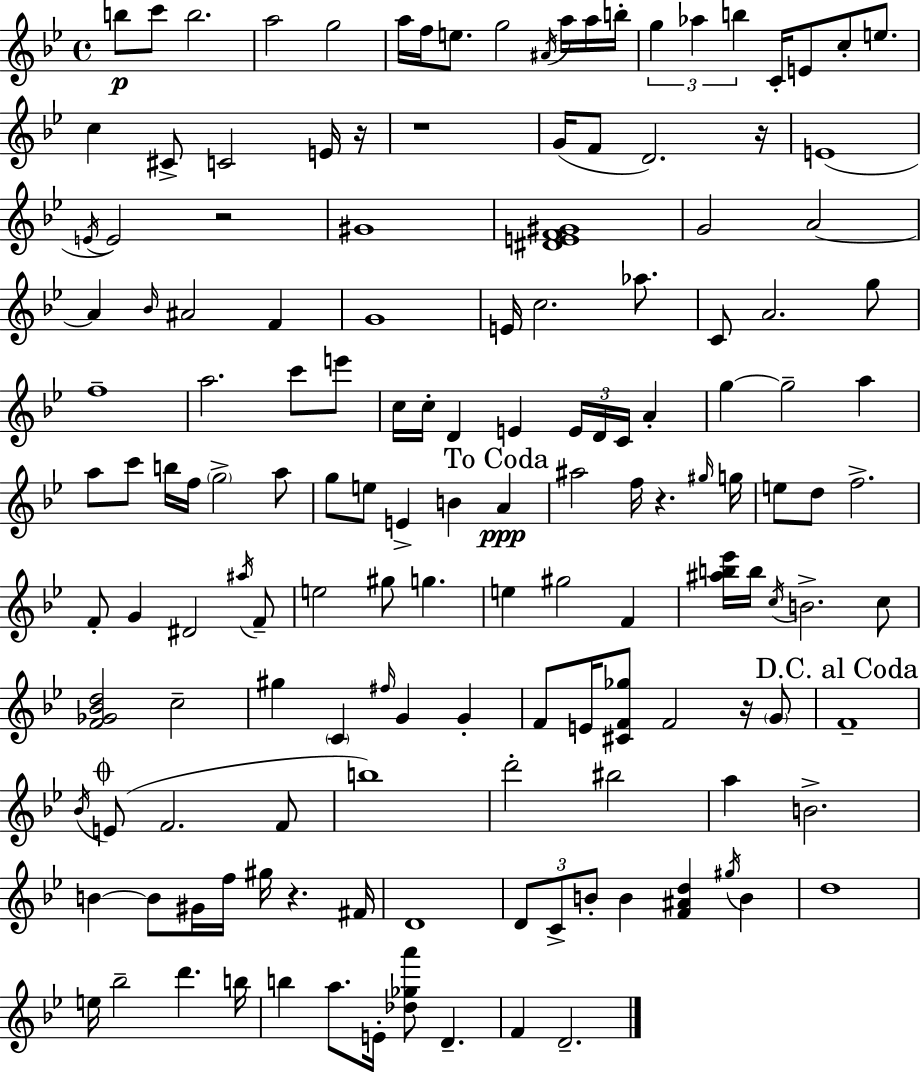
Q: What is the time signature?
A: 4/4